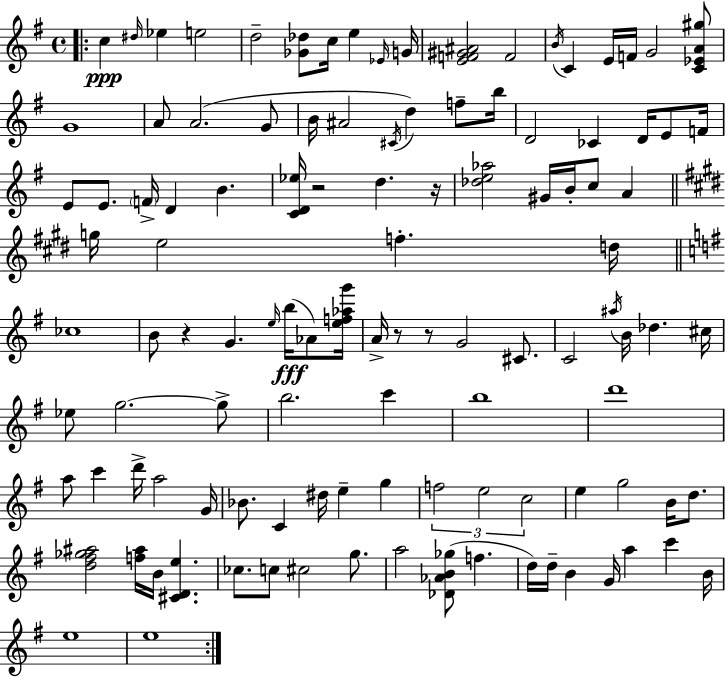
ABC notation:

X:1
T:
M:C
L:1/8
K:G
|: !ppp!c2 {^d/2} _e2 =e4 | !tenuto!d4 [_G_d] c/2 e2 {_E/2} =G/2 | [E=F^G^A]4 =F4 | {/B/2} C2 E/2 =F/2 G4 [C_EA^g] |
G8 | A (A6 G | B/2 ^A4 {/^C/2} d2) !tenuto!=f b/2 | D4 _C2 D/2 E =F/2 |
E E3/2 !accent!=F/2 D2 B3 | [CD_e]/2 z4 d3 z/2 | [_de_a]4 ^G/2 .B/2 c =A2 ||
K:E
=g/2 e4 .=f3 =d/2 ||
K:G
_c8 | B z2 G3 {e/2} (!fff!b/2 _A) [e=f_ag']/2 | !accent!A/2 z z G4 ^C3/2 | C4 {/^a/2} B/2 _d3 ^c/2 |
_e g6- !accent!g | b6 c'2 | b8 | d'8 |
a c'2 !accent!d'/2 a4 G/2 | _B3/2 C2 ^d/2 !tenuto!e2 g2 | (3=f4 e4 c4 | e2 g4 B/2 d3/2 |
[df_g^a]4 [=f^a]/2 B/2 [^CDe]3 | _c3/2 =c ^c4 g3/2 | a4 ([_D_AB_g] =f3 | d/2) !tenuto!d/2 B2 G/2 a2 c'2 B/2 |
e8 | e8 :|